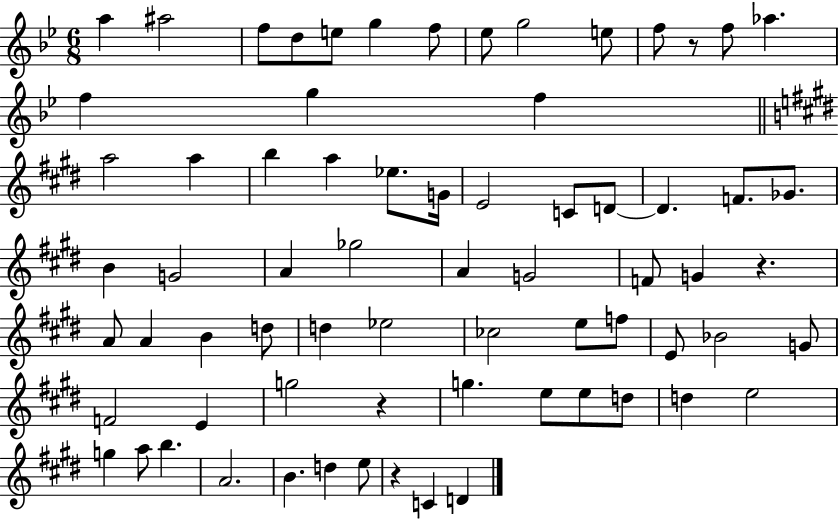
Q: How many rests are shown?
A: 4